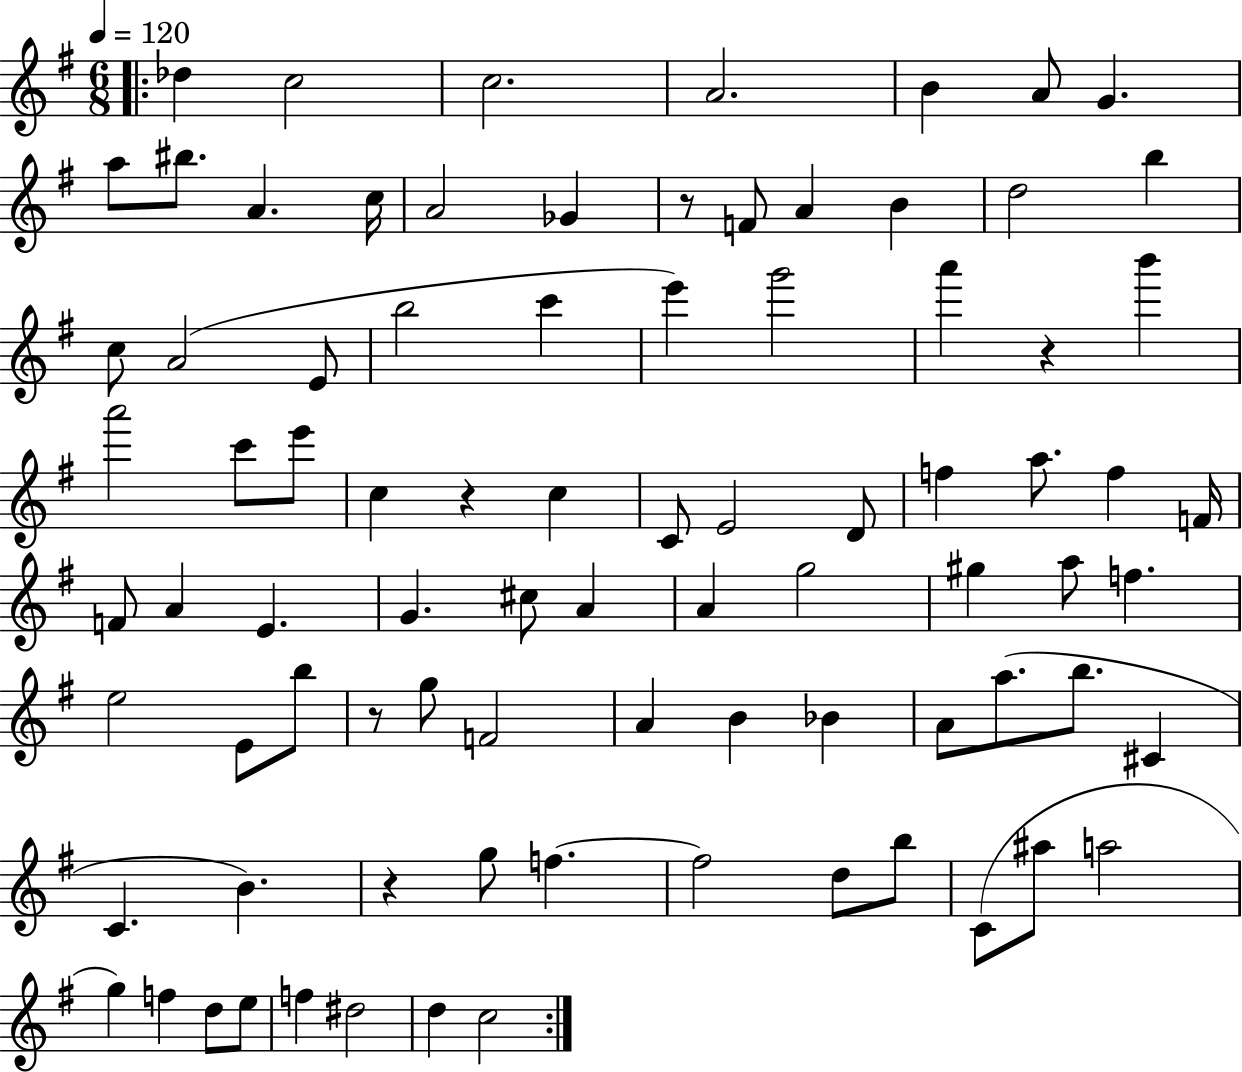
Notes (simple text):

Db5/q C5/h C5/h. A4/h. B4/q A4/e G4/q. A5/e B#5/e. A4/q. C5/s A4/h Gb4/q R/e F4/e A4/q B4/q D5/h B5/q C5/e A4/h E4/e B5/h C6/q E6/q G6/h A6/q R/q B6/q A6/h C6/e E6/e C5/q R/q C5/q C4/e E4/h D4/e F5/q A5/e. F5/q F4/s F4/e A4/q E4/q. G4/q. C#5/e A4/q A4/q G5/h G#5/q A5/e F5/q. E5/h E4/e B5/e R/e G5/e F4/h A4/q B4/q Bb4/q A4/e A5/e. B5/e. C#4/q C4/q. B4/q. R/q G5/e F5/q. F5/h D5/e B5/e C4/e A#5/e A5/h G5/q F5/q D5/e E5/e F5/q D#5/h D5/q C5/h